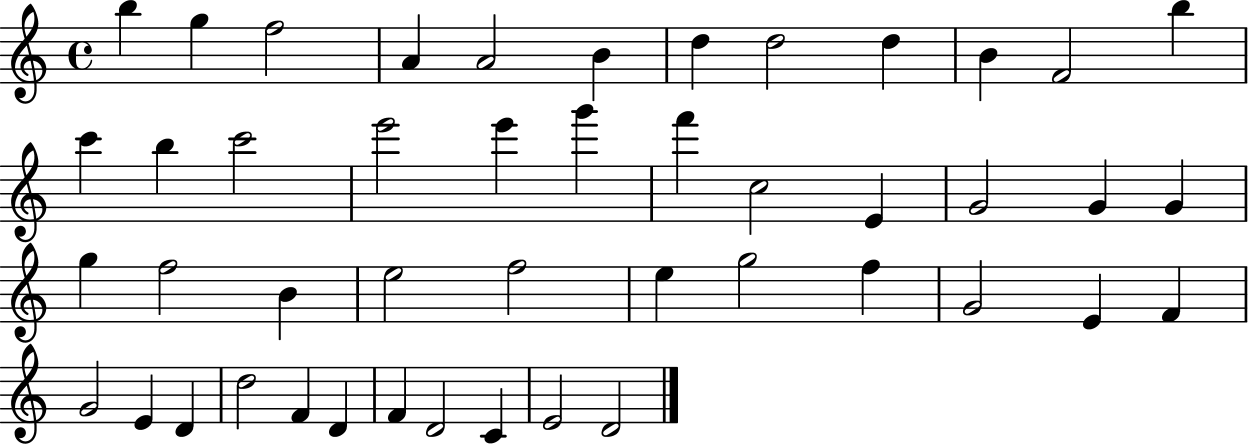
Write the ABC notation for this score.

X:1
T:
M:C
L:1/8
K:C
b2 g2 f4 | A2 A4 B2 | d2 d4 d2 | B2 F4 b2 |
c'2 b2 c'4 | e'4 e'2 g'2 | f'2 c4 E2 | G4 G2 G2 |
g2 f4 B2 | e4 f4 | e2 g4 f2 | G4 E2 F2 |
G4 E2 D2 | d4 F2 D2 | F2 D4 C2 | E4 D4 |]